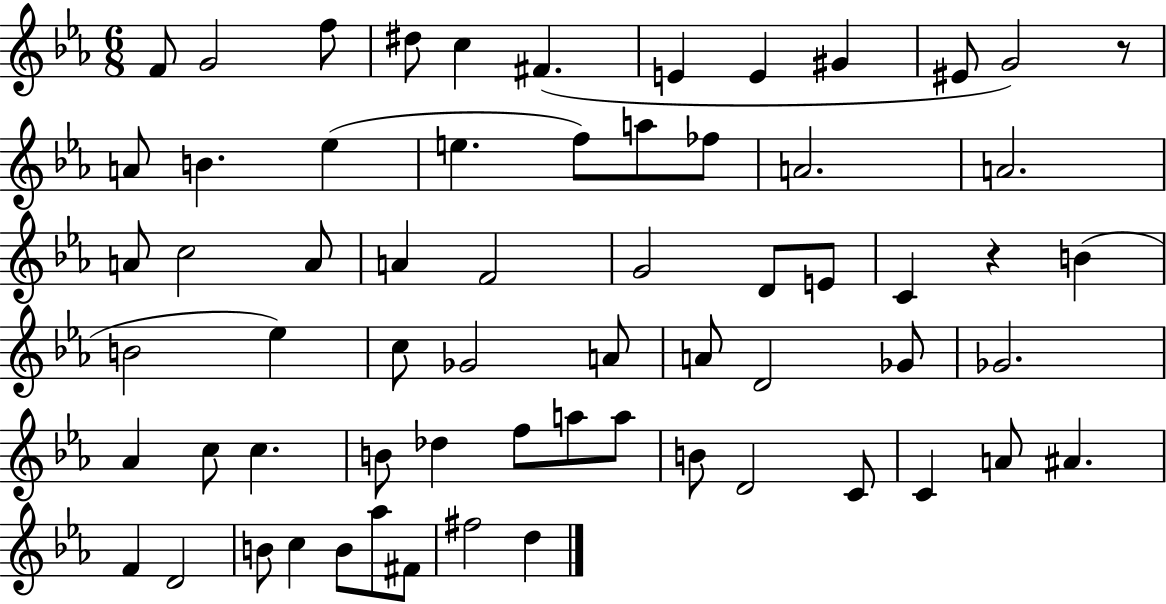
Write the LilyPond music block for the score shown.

{
  \clef treble
  \numericTimeSignature
  \time 6/8
  \key ees \major
  f'8 g'2 f''8 | dis''8 c''4 fis'4.( | e'4 e'4 gis'4 | eis'8 g'2) r8 | \break a'8 b'4. ees''4( | e''4. f''8) a''8 fes''8 | a'2. | a'2. | \break a'8 c''2 a'8 | a'4 f'2 | g'2 d'8 e'8 | c'4 r4 b'4( | \break b'2 ees''4) | c''8 ges'2 a'8 | a'8 d'2 ges'8 | ges'2. | \break aes'4 c''8 c''4. | b'8 des''4 f''8 a''8 a''8 | b'8 d'2 c'8 | c'4 a'8 ais'4. | \break f'4 d'2 | b'8 c''4 b'8 aes''8 fis'8 | fis''2 d''4 | \bar "|."
}